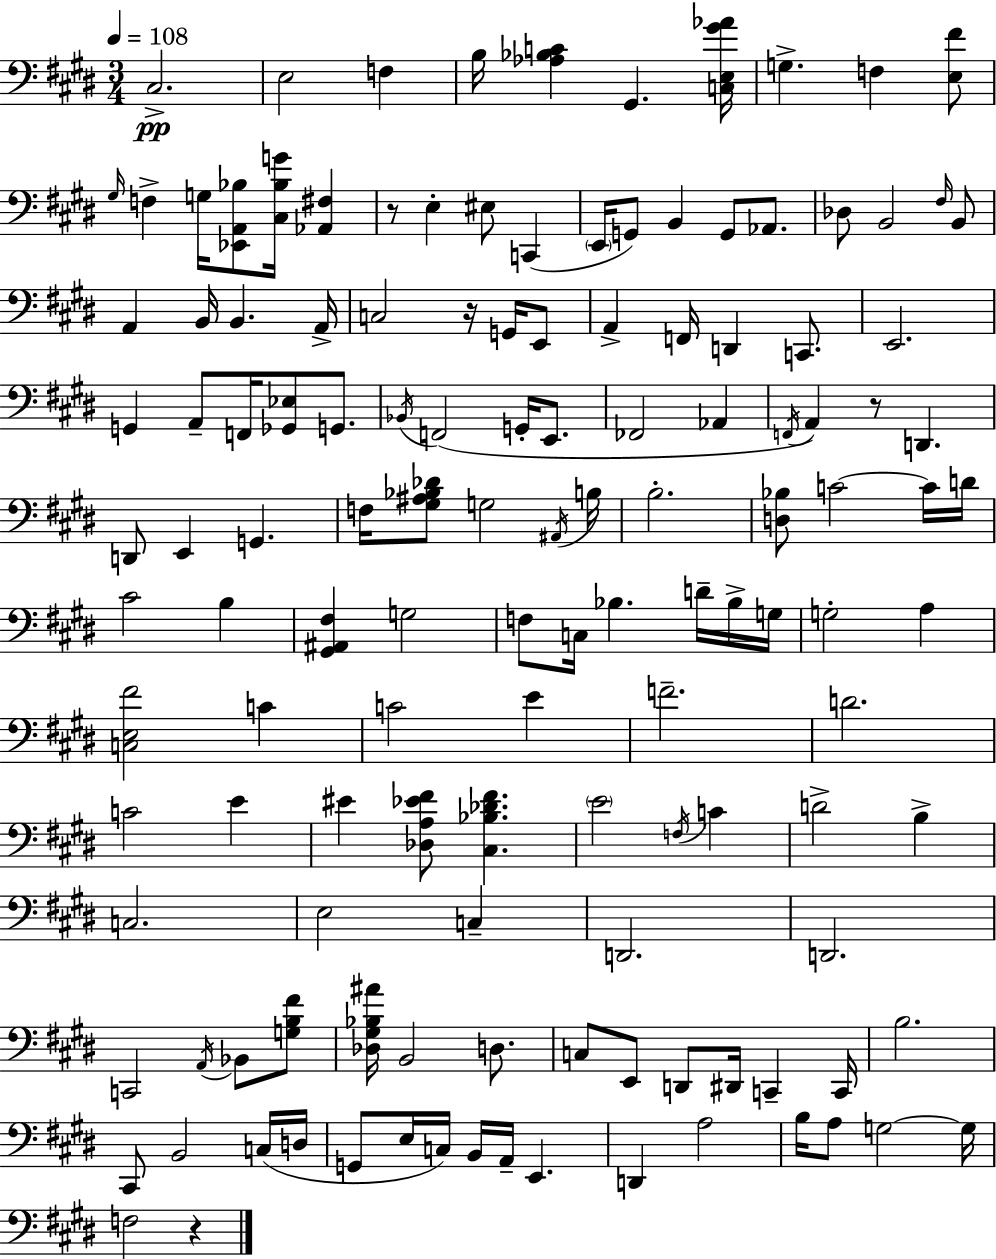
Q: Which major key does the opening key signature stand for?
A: E major